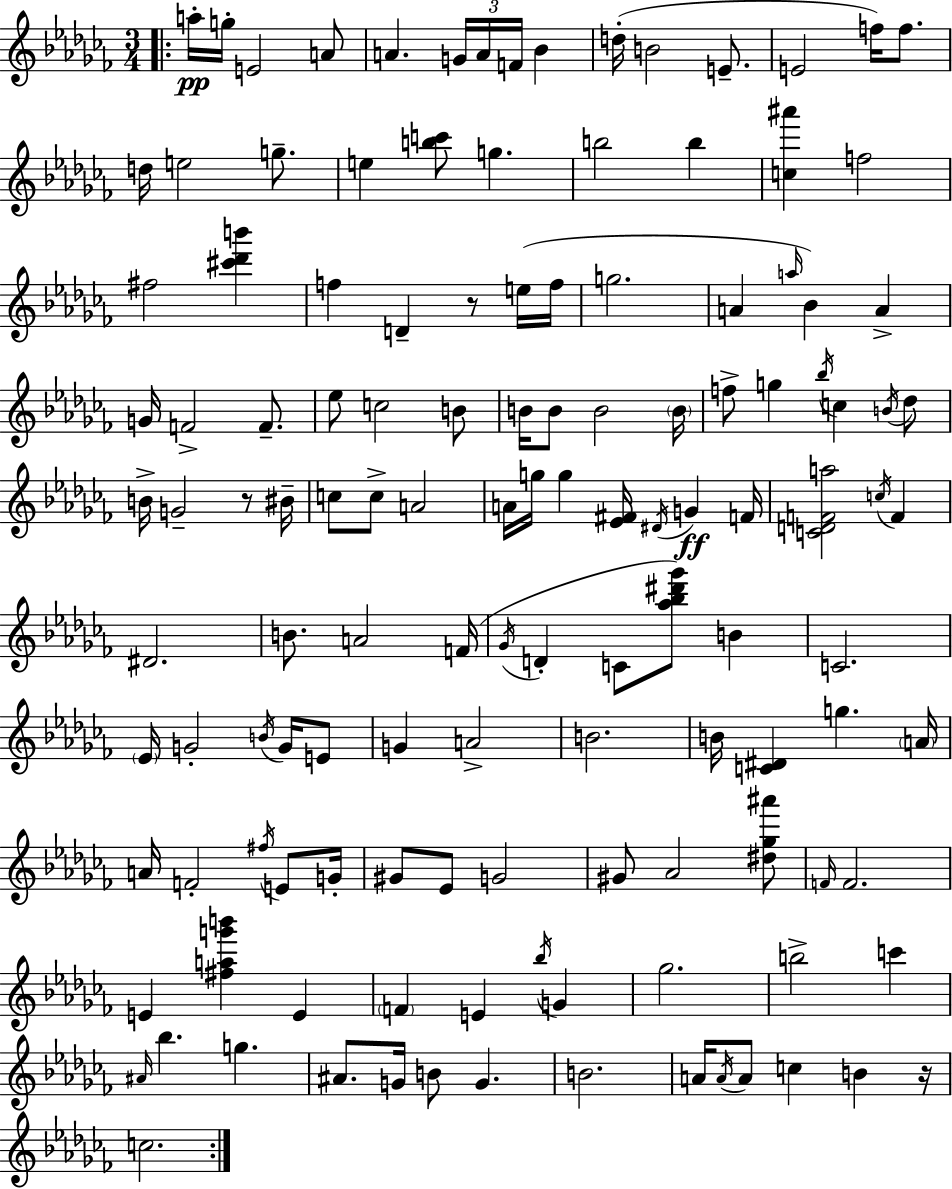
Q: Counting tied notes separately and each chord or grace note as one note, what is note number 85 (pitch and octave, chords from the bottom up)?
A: A4